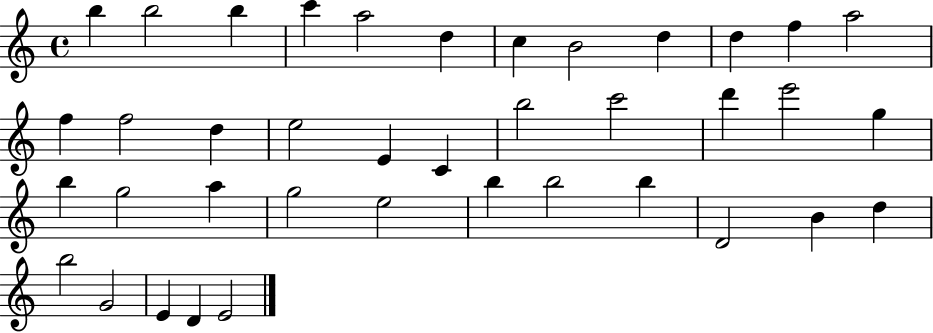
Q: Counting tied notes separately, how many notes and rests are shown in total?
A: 39